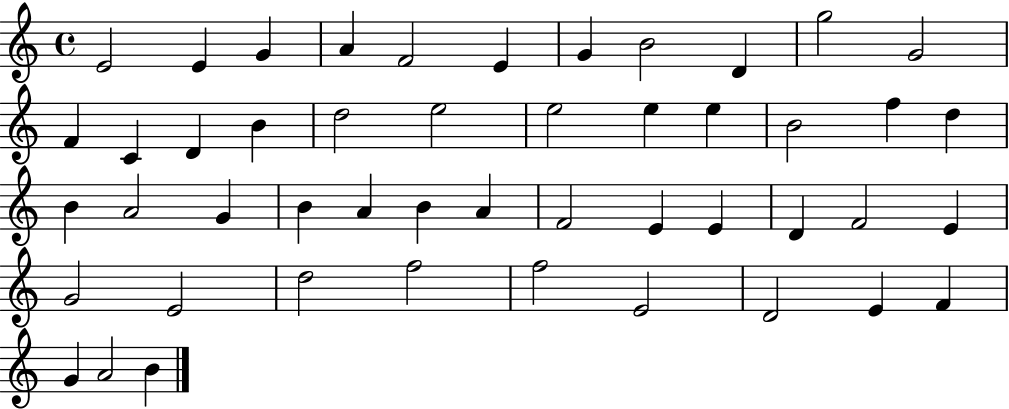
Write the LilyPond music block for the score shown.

{
  \clef treble
  \time 4/4
  \defaultTimeSignature
  \key c \major
  e'2 e'4 g'4 | a'4 f'2 e'4 | g'4 b'2 d'4 | g''2 g'2 | \break f'4 c'4 d'4 b'4 | d''2 e''2 | e''2 e''4 e''4 | b'2 f''4 d''4 | \break b'4 a'2 g'4 | b'4 a'4 b'4 a'4 | f'2 e'4 e'4 | d'4 f'2 e'4 | \break g'2 e'2 | d''2 f''2 | f''2 e'2 | d'2 e'4 f'4 | \break g'4 a'2 b'4 | \bar "|."
}